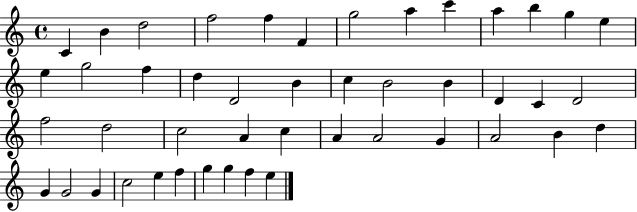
{
  \clef treble
  \time 4/4
  \defaultTimeSignature
  \key c \major
  c'4 b'4 d''2 | f''2 f''4 f'4 | g''2 a''4 c'''4 | a''4 b''4 g''4 e''4 | \break e''4 g''2 f''4 | d''4 d'2 b'4 | c''4 b'2 b'4 | d'4 c'4 d'2 | \break f''2 d''2 | c''2 a'4 c''4 | a'4 a'2 g'4 | a'2 b'4 d''4 | \break g'4 g'2 g'4 | c''2 e''4 f''4 | g''4 g''4 f''4 e''4 | \bar "|."
}